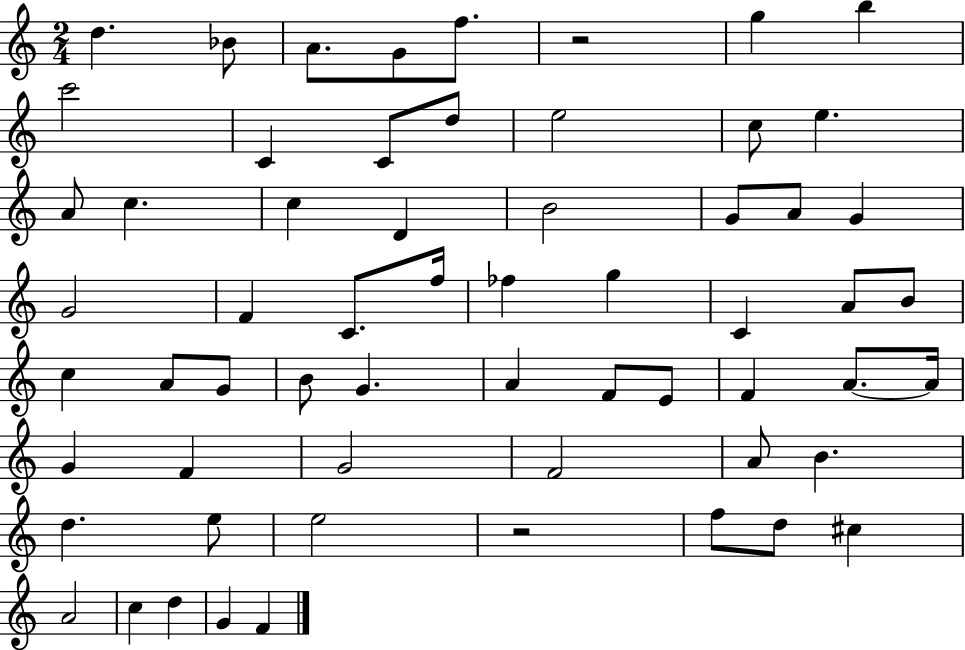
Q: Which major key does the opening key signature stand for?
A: C major